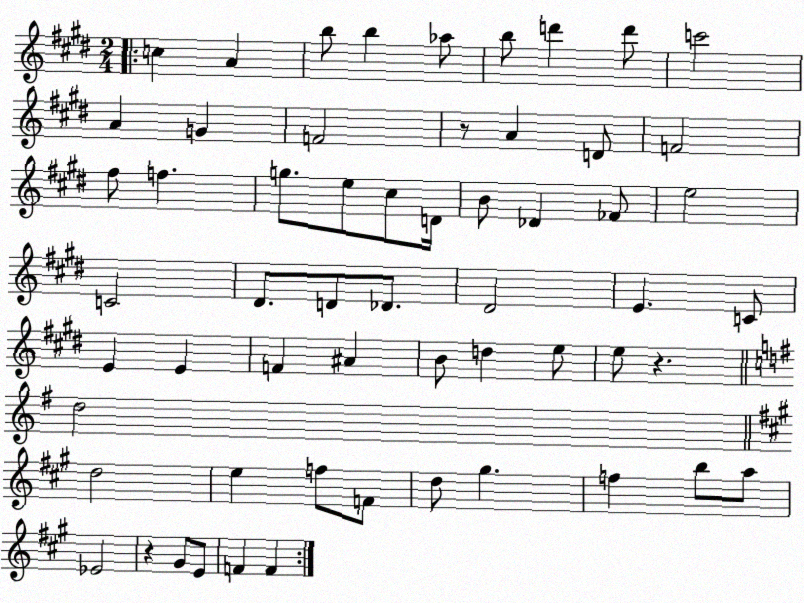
X:1
T:
M:2/4
L:1/8
K:E
|: =c2 A2 | b b2 _a | b =d'2 =d' | =c'4 |
A2 =G2 | =F4 | z A2 =D | =F4 |
f =f3 | =g3/2 e c =D/2 | B _D2 _F | e4 |
=C4 | D3/2 =D _D3/2 | D4 | E3 =C |
E2 E2 | =F2 ^A2 | B =d2 e | e z3 ||
K:Em
d4 ||
K:A
d4 | e2 =f =F | d g3 | =f2 b a |
_E4 | z2 G E | =F2 =F2 :|